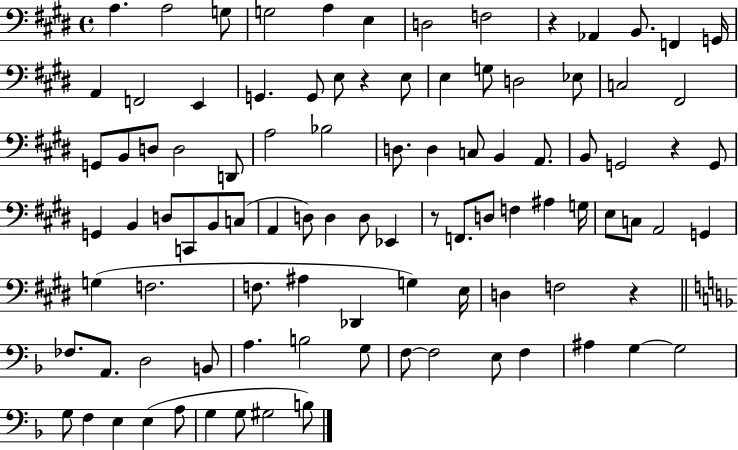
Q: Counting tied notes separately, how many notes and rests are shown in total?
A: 97